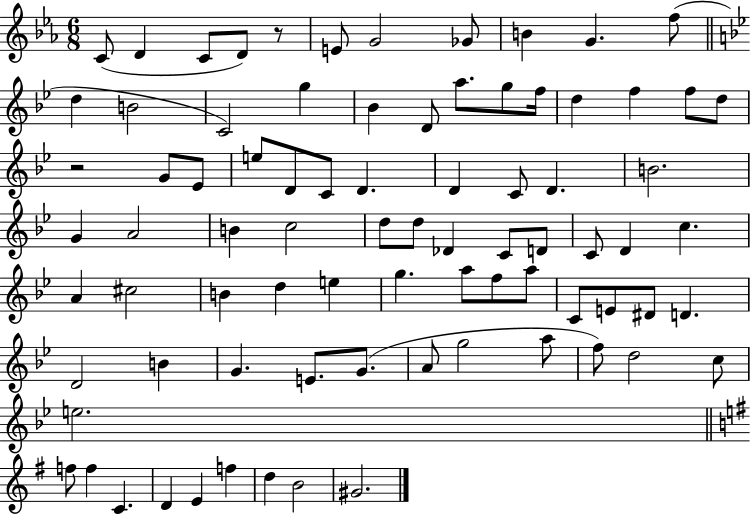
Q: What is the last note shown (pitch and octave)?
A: G#4